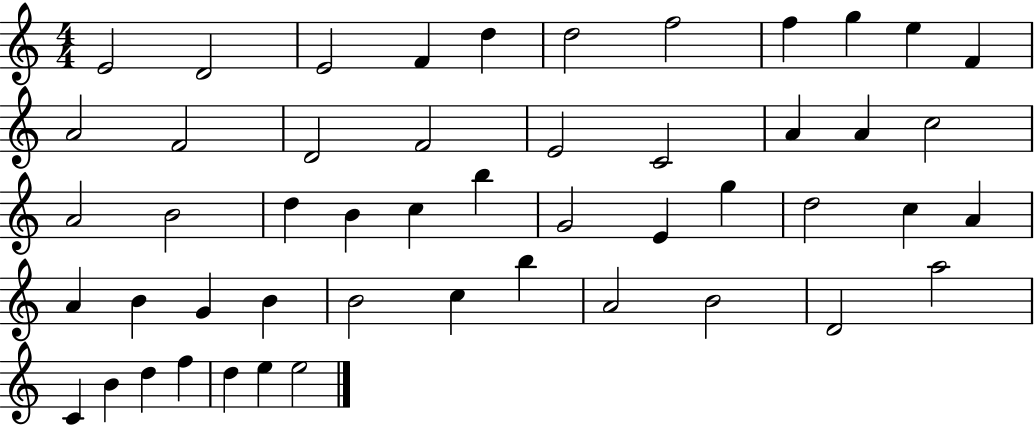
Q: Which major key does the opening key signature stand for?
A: C major